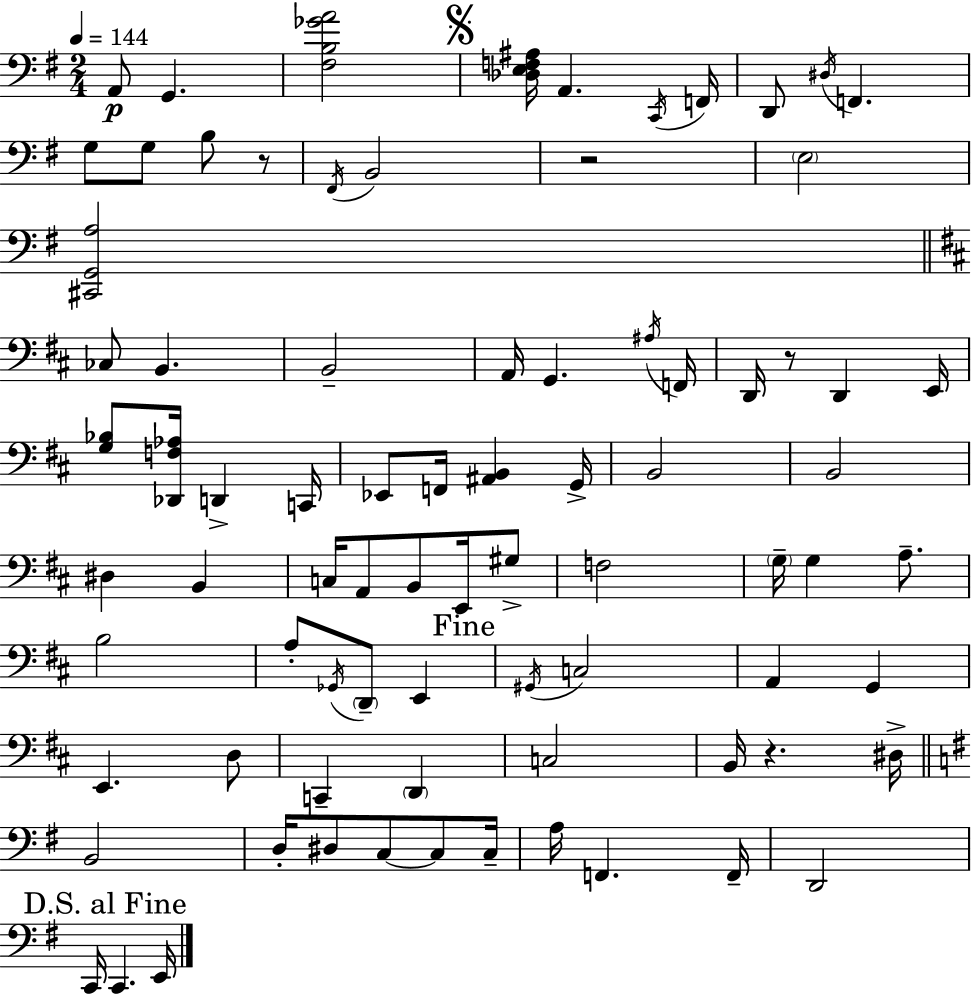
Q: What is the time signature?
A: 2/4